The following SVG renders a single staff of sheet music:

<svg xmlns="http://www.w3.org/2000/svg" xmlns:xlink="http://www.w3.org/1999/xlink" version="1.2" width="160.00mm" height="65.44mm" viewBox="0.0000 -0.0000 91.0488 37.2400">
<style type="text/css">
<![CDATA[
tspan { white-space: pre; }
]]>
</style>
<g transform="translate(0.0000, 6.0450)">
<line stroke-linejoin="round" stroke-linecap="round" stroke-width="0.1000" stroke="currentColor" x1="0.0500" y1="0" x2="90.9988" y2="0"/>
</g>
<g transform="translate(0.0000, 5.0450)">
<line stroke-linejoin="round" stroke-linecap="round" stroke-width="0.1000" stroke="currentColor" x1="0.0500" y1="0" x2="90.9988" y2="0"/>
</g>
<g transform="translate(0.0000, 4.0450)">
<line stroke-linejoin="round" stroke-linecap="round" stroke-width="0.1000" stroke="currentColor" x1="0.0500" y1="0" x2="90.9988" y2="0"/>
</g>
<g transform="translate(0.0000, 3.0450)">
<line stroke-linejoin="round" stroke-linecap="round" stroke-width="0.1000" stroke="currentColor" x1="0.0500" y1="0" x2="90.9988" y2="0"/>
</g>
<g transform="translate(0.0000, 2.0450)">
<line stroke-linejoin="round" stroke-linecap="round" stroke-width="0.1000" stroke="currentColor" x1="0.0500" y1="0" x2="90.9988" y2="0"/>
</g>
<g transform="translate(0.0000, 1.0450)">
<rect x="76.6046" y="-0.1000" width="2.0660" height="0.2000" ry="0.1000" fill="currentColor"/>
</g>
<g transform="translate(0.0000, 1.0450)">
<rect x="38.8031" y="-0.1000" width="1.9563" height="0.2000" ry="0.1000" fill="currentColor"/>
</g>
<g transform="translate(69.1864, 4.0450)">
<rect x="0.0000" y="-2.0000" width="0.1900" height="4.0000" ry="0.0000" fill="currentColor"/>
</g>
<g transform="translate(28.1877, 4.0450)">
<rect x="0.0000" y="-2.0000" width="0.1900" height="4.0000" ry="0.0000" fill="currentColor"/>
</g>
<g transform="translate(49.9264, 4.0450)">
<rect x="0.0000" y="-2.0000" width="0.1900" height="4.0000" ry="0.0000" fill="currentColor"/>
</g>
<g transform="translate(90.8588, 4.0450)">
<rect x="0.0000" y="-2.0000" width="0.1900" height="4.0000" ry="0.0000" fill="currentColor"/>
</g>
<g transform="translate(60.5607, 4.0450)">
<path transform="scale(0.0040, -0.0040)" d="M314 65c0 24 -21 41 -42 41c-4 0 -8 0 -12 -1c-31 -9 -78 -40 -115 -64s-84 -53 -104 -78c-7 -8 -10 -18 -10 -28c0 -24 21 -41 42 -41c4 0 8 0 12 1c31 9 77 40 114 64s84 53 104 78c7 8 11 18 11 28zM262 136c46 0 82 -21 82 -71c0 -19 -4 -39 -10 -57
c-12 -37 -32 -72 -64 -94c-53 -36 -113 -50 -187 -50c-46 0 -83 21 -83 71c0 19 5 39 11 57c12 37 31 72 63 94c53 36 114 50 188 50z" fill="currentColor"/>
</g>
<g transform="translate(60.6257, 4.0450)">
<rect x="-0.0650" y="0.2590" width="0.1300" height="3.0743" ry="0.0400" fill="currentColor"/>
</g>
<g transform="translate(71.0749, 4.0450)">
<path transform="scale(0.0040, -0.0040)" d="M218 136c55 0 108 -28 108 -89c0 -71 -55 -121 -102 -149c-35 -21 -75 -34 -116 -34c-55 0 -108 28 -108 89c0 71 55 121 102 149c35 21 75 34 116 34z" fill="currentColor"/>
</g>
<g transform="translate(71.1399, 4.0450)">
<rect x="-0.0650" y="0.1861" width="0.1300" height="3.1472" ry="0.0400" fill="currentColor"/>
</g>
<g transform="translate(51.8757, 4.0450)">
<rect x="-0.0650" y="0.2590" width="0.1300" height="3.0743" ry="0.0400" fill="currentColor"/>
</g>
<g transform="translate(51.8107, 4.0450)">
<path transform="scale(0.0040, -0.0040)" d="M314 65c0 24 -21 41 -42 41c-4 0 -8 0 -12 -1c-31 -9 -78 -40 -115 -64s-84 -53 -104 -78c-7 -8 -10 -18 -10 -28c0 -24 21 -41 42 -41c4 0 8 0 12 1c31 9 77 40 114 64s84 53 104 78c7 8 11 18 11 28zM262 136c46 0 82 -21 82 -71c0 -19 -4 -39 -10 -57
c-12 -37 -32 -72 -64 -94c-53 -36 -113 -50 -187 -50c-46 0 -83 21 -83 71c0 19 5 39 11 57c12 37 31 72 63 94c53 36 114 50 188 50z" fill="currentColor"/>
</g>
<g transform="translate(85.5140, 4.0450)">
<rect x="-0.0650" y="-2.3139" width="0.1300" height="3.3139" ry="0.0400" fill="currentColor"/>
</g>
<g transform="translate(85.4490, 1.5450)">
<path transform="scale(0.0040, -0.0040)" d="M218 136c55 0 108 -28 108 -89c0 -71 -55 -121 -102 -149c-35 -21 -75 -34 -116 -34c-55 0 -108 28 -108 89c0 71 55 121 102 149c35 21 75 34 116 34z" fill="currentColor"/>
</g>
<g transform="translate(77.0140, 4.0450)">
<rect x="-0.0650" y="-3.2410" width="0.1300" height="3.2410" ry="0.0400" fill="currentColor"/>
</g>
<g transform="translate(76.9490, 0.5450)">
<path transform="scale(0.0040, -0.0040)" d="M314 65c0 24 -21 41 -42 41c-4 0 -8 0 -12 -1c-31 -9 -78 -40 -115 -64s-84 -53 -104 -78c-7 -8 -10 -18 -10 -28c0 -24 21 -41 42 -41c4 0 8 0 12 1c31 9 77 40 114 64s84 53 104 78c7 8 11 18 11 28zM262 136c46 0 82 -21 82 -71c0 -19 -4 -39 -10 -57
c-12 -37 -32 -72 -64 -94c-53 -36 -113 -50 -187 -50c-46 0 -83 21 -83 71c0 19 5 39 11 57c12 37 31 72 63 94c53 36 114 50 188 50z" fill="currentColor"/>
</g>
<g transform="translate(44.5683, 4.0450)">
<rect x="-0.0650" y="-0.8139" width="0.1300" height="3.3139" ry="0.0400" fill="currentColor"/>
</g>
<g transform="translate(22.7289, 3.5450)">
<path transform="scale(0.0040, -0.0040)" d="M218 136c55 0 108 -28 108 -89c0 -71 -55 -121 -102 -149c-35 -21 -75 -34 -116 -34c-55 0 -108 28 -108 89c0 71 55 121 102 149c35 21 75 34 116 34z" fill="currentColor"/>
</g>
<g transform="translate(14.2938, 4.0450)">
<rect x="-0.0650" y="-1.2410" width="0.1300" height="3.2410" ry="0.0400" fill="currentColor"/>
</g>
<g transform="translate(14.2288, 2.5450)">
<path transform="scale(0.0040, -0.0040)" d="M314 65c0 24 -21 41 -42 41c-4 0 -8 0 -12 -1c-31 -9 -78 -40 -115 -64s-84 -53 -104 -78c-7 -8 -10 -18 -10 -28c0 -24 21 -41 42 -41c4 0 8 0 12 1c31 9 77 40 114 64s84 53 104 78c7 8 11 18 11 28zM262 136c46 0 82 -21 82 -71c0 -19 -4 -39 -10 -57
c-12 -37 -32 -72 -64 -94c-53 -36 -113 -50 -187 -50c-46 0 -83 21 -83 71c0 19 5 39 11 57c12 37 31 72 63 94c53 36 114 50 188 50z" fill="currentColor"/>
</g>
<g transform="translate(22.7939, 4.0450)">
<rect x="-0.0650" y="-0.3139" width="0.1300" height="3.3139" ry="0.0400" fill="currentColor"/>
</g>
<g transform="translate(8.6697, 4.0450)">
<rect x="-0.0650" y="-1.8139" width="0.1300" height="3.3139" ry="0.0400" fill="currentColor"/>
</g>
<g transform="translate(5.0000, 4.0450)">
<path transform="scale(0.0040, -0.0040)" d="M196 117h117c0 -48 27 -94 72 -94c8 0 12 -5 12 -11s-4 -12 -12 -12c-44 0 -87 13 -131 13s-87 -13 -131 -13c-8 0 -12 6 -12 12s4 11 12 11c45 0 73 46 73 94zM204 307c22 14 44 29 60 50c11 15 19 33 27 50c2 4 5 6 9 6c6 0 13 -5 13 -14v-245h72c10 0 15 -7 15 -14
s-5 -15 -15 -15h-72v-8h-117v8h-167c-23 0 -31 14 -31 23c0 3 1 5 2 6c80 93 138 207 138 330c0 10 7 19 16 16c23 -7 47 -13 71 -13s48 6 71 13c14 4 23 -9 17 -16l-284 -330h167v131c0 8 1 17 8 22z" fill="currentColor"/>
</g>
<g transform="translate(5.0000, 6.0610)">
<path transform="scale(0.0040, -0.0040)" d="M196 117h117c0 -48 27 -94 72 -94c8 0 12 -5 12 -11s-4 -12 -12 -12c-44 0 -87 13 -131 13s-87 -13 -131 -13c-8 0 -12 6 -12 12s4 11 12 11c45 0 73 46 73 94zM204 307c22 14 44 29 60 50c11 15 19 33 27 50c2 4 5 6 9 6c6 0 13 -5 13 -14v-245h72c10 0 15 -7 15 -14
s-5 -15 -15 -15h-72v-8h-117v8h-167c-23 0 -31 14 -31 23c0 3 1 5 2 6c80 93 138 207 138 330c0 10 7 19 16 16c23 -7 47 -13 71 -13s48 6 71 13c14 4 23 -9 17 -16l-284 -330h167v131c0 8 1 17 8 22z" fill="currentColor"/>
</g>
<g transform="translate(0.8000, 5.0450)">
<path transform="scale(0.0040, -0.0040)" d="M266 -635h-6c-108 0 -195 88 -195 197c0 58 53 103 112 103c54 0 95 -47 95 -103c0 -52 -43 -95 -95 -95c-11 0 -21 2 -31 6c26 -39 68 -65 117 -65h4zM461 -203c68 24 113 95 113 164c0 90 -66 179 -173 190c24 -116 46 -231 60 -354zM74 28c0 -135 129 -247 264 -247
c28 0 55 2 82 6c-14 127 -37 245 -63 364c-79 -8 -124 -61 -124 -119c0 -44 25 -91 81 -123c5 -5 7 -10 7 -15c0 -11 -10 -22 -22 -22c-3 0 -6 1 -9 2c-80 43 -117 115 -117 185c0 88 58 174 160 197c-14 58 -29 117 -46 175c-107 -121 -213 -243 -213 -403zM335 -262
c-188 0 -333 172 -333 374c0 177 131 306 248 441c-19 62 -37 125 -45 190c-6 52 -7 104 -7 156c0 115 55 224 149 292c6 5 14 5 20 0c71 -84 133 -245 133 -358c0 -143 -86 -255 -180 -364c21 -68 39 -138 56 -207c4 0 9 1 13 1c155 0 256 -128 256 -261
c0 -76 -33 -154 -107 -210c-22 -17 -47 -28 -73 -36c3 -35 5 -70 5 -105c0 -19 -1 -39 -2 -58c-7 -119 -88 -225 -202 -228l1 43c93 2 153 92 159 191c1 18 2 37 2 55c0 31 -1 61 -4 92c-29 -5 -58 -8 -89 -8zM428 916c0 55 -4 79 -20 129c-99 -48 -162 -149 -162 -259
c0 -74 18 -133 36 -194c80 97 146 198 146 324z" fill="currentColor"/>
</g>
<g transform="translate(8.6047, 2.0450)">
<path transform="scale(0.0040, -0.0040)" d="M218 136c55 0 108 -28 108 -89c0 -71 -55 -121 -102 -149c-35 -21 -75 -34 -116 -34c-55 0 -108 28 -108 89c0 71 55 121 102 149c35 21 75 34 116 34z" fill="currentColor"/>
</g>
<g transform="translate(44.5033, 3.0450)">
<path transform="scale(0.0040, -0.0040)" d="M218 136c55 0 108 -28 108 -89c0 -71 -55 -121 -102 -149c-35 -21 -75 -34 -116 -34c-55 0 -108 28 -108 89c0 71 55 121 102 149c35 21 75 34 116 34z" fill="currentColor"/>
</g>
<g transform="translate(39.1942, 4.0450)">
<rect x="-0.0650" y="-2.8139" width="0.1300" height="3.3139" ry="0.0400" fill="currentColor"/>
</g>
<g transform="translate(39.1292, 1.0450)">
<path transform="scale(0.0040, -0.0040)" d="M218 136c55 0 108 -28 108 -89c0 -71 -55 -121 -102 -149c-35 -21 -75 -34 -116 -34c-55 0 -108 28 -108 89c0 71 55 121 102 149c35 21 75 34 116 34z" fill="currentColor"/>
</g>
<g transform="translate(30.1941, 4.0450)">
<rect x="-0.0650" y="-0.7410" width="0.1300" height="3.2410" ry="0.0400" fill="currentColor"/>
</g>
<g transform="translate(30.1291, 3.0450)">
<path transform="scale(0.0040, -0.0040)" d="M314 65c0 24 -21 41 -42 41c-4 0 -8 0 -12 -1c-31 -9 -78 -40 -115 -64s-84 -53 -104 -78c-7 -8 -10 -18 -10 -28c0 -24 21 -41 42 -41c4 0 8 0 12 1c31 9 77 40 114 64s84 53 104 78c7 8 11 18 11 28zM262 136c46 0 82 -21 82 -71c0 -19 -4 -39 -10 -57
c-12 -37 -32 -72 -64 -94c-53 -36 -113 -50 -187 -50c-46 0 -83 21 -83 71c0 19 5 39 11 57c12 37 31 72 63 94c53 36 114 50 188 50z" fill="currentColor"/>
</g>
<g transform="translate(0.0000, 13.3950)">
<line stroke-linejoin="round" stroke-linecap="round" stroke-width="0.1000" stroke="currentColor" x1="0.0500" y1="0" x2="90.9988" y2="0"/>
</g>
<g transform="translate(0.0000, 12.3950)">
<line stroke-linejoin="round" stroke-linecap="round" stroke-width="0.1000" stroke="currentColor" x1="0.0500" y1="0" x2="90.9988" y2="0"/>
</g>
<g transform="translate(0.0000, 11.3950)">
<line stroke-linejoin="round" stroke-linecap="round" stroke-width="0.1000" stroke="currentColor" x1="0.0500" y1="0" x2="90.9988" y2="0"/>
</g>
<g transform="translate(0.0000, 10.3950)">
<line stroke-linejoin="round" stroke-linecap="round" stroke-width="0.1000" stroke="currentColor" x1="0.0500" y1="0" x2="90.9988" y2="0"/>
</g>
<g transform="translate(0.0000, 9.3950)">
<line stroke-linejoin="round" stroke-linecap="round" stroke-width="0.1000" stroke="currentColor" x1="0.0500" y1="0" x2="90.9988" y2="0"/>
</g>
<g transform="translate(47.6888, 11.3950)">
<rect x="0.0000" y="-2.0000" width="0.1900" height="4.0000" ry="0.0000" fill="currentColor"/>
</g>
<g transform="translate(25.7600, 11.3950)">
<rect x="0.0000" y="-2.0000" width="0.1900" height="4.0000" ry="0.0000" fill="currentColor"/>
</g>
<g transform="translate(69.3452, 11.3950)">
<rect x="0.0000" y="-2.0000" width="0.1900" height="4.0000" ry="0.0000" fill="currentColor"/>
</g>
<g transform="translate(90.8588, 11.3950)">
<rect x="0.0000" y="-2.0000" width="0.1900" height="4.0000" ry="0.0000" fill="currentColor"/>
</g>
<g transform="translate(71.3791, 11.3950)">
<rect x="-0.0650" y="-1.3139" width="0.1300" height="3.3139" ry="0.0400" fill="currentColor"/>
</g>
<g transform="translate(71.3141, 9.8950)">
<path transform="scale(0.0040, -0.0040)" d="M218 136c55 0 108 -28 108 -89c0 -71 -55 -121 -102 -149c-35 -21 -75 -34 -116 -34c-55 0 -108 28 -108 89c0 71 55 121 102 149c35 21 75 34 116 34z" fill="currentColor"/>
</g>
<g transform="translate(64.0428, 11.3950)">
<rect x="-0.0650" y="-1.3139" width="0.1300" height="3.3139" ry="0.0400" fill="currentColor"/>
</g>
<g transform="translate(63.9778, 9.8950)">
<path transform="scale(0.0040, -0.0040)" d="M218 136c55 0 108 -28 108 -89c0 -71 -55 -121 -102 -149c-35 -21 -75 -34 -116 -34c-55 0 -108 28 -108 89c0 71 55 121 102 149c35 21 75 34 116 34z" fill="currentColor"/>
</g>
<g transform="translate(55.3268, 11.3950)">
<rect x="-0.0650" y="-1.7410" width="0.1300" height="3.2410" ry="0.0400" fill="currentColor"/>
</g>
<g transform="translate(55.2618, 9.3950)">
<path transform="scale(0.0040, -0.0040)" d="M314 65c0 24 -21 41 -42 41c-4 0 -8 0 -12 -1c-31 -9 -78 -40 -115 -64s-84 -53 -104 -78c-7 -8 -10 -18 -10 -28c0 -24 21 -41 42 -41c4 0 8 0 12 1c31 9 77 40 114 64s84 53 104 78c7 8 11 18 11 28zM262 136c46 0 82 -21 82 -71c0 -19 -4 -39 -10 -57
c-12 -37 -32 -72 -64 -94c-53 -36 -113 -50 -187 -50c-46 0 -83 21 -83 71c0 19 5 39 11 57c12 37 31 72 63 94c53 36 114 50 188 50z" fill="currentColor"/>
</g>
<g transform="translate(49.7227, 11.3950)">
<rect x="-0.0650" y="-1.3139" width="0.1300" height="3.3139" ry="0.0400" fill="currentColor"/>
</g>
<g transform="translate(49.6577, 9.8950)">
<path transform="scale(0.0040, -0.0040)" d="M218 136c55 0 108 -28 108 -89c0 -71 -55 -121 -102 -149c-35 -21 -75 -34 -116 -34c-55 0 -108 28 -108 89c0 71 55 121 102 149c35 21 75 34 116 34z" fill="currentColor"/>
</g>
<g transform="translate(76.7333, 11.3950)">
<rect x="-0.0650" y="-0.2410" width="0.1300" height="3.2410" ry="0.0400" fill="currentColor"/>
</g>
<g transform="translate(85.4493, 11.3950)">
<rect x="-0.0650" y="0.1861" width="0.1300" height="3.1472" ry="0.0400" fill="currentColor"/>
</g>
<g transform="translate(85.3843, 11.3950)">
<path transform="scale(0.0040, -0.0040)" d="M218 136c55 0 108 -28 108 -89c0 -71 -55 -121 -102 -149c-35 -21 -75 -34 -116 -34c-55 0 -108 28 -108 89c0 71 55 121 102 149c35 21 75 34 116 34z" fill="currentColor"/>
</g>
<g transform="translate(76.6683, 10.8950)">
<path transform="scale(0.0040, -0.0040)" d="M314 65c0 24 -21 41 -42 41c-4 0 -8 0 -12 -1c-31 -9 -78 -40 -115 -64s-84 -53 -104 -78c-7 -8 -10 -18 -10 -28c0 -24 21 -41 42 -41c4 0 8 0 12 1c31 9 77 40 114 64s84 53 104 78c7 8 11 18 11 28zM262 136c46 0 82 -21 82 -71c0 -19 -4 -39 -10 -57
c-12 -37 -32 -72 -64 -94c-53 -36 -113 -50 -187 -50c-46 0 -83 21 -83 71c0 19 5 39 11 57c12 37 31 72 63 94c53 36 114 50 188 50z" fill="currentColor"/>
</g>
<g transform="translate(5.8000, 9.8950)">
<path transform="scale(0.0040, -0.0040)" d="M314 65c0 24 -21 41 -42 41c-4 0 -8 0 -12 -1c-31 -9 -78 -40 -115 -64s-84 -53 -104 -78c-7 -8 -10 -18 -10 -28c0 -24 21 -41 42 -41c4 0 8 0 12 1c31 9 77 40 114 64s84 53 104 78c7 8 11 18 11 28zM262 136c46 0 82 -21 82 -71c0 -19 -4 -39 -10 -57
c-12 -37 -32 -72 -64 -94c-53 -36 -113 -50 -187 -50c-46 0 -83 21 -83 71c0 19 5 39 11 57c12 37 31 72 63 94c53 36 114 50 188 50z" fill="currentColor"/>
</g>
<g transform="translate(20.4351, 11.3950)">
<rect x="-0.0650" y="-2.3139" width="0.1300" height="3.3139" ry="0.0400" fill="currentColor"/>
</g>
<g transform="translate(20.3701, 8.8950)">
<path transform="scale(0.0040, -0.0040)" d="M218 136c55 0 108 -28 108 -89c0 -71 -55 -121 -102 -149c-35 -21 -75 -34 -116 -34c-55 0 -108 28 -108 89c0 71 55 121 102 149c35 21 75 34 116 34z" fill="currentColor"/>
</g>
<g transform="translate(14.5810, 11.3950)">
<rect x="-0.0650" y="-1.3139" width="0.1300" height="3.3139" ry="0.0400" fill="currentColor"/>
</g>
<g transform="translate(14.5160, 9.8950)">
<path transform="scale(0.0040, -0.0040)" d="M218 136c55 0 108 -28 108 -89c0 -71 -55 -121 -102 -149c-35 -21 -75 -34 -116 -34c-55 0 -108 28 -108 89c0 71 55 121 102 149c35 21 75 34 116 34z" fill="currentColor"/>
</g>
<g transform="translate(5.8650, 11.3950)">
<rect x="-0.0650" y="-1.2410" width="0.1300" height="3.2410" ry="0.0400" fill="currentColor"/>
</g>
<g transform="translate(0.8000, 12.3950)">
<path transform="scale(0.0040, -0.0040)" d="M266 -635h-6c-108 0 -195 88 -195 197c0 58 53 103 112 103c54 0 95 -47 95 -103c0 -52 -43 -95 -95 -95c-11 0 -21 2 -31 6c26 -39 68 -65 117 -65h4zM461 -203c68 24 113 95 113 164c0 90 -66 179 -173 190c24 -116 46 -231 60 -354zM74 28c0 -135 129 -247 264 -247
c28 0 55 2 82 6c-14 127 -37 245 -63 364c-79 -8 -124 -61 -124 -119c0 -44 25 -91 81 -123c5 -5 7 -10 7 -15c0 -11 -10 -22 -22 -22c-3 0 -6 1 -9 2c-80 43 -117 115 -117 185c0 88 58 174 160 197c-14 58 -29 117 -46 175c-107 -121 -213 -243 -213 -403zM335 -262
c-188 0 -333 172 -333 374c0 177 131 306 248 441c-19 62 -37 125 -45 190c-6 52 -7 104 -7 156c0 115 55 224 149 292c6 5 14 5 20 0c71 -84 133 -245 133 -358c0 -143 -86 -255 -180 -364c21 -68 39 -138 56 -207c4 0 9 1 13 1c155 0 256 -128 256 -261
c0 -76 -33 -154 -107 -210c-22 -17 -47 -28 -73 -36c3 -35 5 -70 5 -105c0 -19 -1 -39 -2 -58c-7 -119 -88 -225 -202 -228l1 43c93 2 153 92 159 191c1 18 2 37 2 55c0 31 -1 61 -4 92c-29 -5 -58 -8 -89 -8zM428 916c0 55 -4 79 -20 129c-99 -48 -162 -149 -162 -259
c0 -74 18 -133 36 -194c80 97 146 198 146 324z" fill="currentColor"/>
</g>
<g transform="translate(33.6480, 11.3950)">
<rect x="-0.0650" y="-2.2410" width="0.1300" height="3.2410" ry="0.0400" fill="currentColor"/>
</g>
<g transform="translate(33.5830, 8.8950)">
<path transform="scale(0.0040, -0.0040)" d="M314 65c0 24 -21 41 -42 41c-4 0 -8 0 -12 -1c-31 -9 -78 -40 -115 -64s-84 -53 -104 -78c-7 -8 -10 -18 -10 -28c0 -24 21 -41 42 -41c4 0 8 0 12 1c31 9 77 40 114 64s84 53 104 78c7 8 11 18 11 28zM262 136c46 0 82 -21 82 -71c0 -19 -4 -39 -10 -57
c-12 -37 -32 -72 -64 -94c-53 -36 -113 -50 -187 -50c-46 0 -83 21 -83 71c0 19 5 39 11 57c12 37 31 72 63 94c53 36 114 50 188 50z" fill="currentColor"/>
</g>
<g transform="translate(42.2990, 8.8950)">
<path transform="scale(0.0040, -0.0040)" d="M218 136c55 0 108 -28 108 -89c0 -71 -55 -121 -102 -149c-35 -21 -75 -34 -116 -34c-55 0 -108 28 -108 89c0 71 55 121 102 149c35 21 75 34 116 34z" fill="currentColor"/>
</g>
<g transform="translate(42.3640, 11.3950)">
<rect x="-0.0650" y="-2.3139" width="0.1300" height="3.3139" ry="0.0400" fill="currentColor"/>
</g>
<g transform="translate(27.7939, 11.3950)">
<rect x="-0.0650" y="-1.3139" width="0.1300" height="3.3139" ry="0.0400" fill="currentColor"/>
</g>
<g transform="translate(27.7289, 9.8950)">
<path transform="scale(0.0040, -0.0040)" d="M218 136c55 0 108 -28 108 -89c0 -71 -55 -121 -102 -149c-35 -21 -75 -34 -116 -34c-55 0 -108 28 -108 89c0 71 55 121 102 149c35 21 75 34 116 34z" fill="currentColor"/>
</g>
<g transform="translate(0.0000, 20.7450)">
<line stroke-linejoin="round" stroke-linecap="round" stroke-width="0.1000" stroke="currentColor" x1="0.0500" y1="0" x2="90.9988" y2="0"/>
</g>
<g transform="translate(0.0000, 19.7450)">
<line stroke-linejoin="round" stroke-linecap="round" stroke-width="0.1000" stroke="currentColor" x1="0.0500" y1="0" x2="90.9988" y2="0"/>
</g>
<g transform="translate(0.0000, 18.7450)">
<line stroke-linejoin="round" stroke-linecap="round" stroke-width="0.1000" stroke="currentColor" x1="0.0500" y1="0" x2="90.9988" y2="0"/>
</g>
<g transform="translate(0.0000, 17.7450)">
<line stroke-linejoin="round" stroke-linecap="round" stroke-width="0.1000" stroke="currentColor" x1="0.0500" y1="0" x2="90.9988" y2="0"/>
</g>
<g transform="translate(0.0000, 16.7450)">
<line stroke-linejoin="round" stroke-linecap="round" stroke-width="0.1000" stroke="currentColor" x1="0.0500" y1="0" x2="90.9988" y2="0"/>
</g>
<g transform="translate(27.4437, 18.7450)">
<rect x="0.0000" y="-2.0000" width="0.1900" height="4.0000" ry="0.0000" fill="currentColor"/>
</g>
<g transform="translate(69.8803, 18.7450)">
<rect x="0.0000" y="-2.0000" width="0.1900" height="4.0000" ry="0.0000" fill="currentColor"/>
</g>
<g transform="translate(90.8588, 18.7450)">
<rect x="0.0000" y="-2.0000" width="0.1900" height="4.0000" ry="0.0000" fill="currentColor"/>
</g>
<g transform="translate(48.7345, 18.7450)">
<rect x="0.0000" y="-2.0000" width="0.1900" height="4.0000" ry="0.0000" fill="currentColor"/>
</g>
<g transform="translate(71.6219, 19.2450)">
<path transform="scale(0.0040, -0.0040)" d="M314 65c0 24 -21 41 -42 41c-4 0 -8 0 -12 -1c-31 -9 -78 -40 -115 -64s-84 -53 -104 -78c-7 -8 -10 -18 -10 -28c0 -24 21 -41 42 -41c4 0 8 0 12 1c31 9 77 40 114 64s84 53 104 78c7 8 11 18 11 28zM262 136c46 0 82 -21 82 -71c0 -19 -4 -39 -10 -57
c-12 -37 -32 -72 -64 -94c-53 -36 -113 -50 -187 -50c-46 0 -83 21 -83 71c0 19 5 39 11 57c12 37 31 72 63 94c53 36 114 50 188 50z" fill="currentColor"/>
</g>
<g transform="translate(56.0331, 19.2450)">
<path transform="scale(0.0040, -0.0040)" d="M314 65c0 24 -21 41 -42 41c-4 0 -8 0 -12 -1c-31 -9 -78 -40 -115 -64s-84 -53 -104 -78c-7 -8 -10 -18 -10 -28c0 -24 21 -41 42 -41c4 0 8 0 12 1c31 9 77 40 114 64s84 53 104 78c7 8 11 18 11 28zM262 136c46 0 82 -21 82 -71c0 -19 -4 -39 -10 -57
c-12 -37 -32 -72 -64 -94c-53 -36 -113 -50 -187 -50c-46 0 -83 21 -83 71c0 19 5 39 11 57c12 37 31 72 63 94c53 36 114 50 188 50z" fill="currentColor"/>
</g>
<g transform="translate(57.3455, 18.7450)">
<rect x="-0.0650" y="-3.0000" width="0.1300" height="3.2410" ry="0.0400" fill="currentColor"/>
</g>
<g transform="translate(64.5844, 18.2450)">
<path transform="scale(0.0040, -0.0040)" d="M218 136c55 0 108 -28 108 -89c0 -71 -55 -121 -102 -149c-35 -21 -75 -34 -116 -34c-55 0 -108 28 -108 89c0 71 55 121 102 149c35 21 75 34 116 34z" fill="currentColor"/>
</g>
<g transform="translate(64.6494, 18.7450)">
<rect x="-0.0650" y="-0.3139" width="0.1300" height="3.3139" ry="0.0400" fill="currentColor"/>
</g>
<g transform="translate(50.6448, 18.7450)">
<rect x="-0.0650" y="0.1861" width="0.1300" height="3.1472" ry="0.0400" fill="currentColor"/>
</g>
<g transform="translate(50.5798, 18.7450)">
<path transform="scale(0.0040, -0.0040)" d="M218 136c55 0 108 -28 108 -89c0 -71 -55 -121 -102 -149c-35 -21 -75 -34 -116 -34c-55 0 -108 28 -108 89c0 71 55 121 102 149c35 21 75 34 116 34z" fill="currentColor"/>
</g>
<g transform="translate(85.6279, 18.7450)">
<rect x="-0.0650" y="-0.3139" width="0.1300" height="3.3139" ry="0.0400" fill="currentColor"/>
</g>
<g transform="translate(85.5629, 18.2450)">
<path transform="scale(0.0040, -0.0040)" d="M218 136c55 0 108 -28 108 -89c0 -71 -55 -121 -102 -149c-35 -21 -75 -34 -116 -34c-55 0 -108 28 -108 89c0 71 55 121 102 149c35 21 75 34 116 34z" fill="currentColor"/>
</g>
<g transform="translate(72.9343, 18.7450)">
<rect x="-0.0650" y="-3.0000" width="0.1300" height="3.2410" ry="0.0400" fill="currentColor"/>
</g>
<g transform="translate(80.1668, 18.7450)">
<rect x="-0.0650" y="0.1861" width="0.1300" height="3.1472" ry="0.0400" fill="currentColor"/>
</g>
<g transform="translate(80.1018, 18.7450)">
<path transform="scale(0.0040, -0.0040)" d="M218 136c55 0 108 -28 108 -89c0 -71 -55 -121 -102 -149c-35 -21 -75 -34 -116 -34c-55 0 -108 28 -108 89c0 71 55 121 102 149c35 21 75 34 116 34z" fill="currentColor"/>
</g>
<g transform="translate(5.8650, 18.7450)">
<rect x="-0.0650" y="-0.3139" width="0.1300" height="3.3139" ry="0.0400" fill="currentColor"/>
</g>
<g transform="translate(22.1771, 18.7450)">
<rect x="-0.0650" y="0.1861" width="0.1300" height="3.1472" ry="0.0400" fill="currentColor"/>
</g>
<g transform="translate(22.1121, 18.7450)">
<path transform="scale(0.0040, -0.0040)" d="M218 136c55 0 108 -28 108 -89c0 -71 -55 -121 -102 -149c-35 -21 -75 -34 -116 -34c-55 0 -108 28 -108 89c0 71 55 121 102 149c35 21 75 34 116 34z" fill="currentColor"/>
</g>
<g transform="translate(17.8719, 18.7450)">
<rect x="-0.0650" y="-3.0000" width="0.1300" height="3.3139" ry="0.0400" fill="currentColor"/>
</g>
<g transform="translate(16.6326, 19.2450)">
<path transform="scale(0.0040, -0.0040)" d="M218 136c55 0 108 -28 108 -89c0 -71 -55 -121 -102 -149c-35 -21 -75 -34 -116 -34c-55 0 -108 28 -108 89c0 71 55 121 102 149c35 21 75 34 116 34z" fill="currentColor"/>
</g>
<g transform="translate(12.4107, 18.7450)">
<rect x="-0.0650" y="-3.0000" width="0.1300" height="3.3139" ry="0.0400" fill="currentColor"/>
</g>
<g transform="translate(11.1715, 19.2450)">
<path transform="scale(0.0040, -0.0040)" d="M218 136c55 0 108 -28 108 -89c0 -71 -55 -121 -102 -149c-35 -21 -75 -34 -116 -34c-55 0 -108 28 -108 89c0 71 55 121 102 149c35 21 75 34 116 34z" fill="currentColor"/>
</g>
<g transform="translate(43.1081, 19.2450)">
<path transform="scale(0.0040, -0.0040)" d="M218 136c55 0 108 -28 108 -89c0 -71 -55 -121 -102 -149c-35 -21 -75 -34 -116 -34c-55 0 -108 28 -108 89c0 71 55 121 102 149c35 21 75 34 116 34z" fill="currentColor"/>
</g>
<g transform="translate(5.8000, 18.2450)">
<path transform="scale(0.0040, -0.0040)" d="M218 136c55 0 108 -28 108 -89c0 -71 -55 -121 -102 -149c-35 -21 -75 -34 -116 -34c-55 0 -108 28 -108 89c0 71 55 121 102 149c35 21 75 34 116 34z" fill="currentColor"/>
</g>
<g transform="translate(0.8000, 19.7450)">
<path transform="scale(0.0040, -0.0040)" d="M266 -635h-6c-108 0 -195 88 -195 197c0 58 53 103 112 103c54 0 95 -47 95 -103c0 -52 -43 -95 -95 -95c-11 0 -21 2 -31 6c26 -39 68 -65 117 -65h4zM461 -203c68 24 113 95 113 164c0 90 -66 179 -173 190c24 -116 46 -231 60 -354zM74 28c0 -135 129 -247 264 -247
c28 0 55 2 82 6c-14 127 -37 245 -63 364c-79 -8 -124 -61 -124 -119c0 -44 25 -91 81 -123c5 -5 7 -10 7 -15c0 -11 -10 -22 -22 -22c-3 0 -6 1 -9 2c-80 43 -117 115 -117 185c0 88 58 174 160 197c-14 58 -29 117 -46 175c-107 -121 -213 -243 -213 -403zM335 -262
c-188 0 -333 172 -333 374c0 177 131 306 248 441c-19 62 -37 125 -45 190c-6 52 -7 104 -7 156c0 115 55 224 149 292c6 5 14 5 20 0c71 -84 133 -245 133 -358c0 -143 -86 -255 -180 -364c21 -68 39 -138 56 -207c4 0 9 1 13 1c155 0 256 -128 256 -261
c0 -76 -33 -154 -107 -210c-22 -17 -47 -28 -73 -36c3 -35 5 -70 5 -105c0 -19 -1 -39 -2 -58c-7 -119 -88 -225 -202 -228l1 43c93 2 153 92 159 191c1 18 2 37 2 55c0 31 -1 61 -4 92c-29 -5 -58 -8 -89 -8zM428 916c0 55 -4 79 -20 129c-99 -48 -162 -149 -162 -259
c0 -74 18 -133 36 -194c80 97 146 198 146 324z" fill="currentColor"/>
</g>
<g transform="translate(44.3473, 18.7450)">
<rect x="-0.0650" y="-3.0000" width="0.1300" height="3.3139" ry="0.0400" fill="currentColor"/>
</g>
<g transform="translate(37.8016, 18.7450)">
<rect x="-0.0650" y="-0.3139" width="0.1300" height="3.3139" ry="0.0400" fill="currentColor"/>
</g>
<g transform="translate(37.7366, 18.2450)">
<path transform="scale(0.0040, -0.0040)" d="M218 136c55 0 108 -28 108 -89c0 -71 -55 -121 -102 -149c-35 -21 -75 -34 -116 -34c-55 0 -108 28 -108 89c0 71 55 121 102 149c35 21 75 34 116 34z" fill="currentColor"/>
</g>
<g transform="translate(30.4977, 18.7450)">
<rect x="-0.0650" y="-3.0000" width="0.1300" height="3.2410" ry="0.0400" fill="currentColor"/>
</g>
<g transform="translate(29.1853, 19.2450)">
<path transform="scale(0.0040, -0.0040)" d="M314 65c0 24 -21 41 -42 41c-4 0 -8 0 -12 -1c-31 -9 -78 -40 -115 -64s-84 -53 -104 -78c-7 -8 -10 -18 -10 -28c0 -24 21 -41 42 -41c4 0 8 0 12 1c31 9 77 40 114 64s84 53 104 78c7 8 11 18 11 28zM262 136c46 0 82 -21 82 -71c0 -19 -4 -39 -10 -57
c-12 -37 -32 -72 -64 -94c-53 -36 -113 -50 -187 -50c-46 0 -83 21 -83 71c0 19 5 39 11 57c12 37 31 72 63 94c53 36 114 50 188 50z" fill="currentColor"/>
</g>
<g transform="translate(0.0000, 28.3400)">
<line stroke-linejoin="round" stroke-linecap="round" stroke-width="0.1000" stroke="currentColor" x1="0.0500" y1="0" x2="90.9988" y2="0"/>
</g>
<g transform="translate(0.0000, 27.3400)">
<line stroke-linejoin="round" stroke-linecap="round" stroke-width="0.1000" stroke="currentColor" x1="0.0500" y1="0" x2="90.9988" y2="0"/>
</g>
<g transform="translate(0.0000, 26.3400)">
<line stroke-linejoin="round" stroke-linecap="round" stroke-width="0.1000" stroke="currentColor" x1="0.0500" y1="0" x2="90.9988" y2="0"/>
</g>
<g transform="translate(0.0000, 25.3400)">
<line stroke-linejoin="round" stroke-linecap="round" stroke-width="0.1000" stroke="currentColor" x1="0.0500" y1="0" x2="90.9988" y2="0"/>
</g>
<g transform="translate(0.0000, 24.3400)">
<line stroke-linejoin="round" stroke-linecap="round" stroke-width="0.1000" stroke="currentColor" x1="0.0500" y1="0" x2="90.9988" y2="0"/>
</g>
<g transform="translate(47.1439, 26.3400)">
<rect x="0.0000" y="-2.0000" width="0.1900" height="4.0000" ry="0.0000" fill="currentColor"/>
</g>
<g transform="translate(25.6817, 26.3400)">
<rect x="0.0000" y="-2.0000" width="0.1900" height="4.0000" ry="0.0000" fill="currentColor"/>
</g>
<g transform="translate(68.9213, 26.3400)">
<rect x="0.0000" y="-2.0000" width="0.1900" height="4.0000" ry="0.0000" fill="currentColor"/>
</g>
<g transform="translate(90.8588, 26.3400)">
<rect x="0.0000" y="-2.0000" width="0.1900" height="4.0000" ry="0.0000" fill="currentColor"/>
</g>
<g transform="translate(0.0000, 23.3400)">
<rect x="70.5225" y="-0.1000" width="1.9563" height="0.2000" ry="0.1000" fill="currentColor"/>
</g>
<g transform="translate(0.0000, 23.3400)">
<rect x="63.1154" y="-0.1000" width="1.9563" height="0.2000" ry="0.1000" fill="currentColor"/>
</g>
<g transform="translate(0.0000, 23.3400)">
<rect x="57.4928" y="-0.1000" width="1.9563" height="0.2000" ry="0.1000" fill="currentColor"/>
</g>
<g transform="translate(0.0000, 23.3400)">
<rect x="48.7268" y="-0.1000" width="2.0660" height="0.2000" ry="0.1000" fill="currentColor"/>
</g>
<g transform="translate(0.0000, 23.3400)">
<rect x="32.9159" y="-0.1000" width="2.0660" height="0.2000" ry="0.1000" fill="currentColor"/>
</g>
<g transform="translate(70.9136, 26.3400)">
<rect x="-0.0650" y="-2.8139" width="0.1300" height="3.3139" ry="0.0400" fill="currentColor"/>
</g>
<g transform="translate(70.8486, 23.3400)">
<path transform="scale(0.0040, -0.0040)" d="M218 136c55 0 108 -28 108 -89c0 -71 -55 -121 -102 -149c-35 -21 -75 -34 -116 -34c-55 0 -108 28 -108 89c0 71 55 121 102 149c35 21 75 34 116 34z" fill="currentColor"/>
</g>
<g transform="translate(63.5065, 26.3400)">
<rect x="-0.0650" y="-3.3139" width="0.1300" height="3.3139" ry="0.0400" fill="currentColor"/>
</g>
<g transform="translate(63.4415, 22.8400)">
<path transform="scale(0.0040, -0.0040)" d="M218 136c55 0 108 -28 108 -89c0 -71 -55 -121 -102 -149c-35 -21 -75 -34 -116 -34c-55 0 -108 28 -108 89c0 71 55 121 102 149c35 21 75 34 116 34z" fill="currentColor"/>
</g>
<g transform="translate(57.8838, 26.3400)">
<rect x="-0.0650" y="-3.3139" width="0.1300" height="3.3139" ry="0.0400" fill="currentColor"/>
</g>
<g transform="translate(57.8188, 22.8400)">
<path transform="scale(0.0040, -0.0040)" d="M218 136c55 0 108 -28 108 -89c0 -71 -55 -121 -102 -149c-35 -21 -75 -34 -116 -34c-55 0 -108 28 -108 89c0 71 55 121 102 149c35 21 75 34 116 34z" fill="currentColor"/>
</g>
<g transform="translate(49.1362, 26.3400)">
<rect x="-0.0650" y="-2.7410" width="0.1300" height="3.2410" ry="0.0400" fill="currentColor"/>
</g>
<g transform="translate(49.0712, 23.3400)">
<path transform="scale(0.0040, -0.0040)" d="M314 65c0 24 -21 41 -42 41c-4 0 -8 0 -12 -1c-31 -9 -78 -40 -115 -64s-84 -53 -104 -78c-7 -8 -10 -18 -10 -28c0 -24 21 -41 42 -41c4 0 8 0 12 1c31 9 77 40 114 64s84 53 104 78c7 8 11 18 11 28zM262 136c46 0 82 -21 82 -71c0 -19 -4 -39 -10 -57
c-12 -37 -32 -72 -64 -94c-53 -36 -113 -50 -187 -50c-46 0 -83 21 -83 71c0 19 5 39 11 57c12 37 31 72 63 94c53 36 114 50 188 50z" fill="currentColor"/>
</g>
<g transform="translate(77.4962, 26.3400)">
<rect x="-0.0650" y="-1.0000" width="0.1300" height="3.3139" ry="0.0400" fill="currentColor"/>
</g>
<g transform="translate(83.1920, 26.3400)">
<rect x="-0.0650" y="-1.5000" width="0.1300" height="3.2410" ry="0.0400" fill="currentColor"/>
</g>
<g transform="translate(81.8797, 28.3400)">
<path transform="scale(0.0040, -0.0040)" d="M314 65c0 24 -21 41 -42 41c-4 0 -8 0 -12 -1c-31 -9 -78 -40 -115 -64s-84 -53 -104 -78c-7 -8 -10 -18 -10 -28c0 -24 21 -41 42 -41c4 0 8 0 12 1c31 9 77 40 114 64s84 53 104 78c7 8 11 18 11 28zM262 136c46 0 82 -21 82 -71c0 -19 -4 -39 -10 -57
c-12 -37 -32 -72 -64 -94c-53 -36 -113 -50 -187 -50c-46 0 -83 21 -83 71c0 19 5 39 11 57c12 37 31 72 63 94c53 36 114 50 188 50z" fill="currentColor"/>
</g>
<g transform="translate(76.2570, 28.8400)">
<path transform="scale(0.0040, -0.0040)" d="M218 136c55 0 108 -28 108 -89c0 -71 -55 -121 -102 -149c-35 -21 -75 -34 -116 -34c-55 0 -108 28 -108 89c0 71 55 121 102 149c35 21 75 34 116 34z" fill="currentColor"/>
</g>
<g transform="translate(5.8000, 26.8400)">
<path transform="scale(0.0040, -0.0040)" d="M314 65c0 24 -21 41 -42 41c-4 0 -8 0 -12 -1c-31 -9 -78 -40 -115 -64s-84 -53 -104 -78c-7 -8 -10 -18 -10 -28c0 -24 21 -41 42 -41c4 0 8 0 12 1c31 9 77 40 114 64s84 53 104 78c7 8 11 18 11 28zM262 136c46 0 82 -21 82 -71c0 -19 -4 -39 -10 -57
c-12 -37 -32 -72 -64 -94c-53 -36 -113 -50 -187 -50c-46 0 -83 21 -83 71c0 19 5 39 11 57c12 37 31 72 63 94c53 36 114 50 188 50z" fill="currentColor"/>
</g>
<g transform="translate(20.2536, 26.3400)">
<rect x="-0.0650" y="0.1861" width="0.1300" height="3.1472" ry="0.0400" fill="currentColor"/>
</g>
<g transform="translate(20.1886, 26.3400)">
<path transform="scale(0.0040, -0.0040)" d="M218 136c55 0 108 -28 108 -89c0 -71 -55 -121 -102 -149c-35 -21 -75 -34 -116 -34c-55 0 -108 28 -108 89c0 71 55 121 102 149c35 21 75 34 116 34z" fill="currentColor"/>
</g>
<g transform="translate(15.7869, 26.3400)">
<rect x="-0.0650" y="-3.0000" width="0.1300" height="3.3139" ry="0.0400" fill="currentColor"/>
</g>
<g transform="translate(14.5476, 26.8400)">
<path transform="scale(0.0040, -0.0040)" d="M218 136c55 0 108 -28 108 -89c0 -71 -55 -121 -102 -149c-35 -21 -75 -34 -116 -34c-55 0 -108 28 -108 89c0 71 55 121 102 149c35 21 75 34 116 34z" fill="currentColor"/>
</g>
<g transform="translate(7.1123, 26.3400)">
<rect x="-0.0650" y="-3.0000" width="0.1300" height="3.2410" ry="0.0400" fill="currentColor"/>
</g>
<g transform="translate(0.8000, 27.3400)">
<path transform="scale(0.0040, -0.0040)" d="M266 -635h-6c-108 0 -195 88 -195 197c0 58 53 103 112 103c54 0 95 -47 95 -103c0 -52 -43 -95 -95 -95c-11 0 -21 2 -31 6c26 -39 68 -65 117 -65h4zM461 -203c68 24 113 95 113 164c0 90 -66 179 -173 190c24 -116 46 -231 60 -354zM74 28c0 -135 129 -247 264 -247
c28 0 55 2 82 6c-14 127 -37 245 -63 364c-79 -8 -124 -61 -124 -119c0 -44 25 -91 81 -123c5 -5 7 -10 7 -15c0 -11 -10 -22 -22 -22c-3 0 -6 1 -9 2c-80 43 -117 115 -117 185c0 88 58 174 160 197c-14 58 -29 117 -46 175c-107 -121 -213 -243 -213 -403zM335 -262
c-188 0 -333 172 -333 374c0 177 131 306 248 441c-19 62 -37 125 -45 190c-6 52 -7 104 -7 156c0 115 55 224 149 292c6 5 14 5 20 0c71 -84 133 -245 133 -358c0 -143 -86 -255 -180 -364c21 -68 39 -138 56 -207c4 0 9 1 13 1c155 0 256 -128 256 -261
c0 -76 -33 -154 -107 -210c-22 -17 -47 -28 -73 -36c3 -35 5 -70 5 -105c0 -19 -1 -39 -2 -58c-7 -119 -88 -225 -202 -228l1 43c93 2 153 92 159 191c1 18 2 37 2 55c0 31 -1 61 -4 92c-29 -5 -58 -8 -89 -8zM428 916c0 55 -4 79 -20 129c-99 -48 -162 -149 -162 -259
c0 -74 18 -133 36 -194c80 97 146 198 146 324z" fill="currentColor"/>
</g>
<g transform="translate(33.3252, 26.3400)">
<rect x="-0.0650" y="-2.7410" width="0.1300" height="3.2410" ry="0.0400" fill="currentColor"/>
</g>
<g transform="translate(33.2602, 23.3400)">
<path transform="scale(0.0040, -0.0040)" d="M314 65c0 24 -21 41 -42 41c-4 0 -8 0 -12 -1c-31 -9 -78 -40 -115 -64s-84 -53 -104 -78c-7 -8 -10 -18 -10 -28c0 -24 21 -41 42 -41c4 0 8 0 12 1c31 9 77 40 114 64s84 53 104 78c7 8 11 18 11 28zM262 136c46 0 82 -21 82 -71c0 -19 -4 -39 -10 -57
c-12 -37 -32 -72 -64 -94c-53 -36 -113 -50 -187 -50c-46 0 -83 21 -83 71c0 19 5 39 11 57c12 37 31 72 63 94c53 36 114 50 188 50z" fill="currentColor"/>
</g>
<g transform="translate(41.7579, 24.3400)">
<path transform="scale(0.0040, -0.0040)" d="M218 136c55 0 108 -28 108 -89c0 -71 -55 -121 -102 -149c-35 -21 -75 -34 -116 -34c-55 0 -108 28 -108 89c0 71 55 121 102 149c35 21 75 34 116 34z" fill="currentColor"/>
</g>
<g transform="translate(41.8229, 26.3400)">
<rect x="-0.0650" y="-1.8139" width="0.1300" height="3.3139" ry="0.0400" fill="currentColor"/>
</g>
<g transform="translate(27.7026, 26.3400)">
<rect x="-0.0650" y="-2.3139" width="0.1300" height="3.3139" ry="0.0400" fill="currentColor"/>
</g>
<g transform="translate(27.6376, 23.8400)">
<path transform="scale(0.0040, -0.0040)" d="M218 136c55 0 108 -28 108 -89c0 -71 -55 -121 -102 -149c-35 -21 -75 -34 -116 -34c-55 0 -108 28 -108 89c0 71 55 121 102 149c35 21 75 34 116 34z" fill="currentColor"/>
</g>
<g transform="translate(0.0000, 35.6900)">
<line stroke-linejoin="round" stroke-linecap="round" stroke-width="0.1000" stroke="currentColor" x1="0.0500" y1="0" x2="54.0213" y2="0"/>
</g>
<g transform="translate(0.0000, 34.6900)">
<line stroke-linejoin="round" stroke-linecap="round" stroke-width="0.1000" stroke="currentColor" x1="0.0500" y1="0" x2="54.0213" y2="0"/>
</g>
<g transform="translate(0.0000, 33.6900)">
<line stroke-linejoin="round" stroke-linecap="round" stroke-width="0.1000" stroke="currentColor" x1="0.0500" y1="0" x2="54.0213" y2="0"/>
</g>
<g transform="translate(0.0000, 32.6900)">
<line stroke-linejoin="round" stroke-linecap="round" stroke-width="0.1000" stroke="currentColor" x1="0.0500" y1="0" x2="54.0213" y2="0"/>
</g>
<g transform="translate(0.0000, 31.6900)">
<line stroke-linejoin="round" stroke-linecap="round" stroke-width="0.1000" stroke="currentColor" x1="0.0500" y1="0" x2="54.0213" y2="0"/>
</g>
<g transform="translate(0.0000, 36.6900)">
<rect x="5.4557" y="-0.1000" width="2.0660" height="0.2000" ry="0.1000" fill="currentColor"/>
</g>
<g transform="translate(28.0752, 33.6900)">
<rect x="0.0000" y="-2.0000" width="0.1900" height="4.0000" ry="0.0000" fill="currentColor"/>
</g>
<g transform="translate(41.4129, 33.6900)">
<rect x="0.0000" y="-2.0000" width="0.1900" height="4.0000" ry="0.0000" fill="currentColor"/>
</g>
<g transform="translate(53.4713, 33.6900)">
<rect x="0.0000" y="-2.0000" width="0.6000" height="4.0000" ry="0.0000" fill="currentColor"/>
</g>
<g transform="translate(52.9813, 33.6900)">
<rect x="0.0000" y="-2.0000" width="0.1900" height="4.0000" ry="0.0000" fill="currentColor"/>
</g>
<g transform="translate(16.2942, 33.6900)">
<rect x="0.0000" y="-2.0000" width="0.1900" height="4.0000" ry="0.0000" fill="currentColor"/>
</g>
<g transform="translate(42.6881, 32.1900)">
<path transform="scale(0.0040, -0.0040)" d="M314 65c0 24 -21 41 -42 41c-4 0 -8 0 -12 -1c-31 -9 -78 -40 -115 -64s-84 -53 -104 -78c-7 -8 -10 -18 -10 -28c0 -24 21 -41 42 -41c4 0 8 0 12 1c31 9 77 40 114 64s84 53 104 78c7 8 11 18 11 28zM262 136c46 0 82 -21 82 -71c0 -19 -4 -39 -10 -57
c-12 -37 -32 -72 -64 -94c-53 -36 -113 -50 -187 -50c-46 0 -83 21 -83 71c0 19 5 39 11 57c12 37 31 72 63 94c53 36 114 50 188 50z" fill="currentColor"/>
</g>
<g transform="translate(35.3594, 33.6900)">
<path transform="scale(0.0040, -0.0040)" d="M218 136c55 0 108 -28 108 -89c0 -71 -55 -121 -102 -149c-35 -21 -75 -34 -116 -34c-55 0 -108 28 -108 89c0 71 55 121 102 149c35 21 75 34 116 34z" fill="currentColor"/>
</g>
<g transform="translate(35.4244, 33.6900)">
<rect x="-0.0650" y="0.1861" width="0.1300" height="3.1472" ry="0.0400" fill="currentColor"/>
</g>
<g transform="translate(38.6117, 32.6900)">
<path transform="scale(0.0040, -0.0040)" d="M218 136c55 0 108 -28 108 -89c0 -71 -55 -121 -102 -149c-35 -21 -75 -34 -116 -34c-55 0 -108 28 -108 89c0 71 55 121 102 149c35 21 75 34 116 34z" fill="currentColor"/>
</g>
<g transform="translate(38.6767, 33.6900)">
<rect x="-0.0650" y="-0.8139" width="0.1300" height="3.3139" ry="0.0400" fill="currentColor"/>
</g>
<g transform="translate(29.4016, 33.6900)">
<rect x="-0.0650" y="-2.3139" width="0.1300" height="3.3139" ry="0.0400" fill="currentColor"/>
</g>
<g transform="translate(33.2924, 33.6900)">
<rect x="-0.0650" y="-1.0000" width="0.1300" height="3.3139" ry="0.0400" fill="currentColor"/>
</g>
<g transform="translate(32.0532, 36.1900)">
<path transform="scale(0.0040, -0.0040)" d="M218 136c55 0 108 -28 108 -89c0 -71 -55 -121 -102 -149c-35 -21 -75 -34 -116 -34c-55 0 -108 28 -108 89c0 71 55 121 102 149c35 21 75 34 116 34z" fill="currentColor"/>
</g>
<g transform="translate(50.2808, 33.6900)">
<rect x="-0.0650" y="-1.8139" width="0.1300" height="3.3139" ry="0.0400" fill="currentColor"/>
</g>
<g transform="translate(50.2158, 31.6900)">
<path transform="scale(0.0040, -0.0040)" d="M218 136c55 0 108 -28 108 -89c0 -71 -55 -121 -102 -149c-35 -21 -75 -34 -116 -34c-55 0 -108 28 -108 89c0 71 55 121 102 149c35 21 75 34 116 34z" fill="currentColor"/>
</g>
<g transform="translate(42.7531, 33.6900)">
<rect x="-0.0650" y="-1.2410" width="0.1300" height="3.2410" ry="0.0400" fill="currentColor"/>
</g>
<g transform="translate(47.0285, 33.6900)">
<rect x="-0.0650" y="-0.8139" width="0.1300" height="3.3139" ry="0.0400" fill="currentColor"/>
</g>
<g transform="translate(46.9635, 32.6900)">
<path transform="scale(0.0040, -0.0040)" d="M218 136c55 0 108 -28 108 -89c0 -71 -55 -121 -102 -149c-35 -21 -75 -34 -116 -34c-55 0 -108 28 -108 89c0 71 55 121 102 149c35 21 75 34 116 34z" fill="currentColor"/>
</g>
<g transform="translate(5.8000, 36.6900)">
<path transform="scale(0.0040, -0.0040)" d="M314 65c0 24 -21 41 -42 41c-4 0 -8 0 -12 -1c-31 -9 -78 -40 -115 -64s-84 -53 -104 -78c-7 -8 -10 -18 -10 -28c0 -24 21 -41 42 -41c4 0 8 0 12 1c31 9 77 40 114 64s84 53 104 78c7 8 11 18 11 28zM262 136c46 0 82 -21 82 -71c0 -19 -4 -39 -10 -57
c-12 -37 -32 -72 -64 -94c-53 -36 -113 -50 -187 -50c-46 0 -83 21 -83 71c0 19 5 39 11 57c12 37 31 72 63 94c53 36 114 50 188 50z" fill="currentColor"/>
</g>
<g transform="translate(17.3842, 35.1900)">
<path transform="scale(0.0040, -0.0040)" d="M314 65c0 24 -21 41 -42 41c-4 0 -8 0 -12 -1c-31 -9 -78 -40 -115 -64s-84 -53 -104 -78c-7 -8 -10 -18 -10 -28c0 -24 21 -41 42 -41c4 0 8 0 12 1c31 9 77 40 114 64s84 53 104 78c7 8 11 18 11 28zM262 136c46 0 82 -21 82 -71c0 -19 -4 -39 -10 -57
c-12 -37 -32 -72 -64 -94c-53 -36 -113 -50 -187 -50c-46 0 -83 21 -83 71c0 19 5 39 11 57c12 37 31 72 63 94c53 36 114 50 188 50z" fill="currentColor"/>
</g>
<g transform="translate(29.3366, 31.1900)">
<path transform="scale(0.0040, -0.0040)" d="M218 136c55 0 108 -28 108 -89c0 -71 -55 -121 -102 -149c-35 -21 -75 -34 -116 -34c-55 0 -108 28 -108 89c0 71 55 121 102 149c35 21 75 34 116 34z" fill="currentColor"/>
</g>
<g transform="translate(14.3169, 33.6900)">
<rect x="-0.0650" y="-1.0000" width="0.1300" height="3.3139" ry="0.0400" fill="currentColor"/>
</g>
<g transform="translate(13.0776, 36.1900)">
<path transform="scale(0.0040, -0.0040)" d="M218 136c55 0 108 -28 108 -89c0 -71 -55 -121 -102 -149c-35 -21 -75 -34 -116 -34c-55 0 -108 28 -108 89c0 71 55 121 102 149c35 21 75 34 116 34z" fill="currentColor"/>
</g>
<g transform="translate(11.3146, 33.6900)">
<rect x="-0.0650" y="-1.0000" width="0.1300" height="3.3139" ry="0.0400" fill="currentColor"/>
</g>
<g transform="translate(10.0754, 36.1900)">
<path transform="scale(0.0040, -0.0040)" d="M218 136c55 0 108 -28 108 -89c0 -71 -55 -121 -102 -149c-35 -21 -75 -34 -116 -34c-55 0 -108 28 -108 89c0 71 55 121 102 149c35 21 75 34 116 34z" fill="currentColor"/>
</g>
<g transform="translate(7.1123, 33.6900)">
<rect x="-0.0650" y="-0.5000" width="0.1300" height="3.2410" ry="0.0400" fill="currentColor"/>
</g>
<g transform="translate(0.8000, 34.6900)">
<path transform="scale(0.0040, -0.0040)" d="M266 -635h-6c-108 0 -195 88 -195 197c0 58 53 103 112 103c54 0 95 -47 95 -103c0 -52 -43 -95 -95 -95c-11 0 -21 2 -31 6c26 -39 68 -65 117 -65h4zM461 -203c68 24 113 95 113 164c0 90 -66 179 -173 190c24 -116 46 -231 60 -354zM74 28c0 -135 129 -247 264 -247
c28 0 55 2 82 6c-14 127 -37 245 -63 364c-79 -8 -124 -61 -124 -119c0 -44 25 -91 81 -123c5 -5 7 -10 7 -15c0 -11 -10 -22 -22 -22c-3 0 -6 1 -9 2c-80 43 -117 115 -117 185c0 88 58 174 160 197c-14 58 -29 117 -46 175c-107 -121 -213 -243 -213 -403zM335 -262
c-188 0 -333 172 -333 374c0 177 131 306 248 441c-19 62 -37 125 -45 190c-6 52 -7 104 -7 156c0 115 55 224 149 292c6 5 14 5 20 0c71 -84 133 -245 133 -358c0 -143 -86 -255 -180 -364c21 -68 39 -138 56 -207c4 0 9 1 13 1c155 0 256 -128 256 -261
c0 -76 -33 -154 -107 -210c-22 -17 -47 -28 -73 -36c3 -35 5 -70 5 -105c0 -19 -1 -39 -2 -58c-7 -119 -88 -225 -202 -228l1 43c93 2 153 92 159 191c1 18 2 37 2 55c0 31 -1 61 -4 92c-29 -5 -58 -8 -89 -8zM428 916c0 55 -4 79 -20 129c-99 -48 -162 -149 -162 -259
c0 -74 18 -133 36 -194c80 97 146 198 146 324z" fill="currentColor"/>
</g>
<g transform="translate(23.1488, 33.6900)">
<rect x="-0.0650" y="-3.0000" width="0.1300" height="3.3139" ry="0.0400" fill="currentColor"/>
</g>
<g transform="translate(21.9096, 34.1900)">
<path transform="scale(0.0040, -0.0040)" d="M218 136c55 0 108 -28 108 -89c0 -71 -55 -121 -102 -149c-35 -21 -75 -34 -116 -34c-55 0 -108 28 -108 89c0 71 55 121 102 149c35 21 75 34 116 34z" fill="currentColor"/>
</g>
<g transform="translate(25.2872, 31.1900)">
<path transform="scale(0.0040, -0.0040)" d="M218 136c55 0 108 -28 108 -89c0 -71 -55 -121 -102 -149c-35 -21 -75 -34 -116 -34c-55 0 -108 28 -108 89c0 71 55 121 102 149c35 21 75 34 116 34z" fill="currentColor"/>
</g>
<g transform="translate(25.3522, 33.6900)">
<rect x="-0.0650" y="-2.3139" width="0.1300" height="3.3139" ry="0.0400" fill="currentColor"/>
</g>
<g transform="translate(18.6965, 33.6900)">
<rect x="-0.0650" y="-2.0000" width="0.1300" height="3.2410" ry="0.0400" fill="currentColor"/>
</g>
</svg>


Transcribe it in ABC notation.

X:1
T:
M:4/4
L:1/8
K:C
f2 e4 c2 | d4 a2 d2 | B4 B4 | B2 b4 g2 |
e4 e2 g2 | e2 g4 g2 | e2 f4 e2 | e2 c4 B2 |
c2 A2 A2 B2 | A4 c2 A2 | B2 A4 c2 | A4 B2 c2 |
A4 A2 B2 | g2 a4 f2 | a4 b2 b2 | a2 D2 E4 |
C4 D2 D2 | F4 A2 g2 | g2 D2 B2 d2 | e4 d2 f2 |]